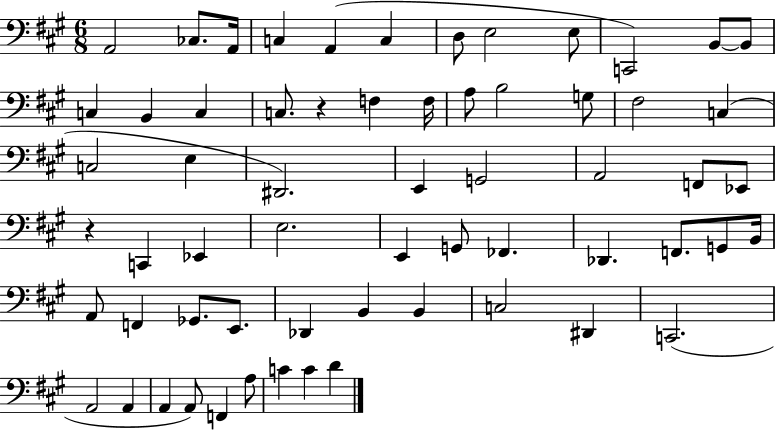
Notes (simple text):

A2/h Cb3/e. A2/s C3/q A2/q C3/q D3/e E3/h E3/e C2/h B2/e B2/e C3/q B2/q C3/q C3/e. R/q F3/q F3/s A3/e B3/h G3/e F#3/h C3/q C3/h E3/q D#2/h. E2/q G2/h A2/h F2/e Eb2/e R/q C2/q Eb2/q E3/h. E2/q G2/e Fb2/q. Db2/q. F2/e. G2/e B2/s A2/e F2/q Gb2/e. E2/e. Db2/q B2/q B2/q C3/h D#2/q C2/h. A2/h A2/q A2/q A2/e F2/q A3/e C4/q C4/q D4/q